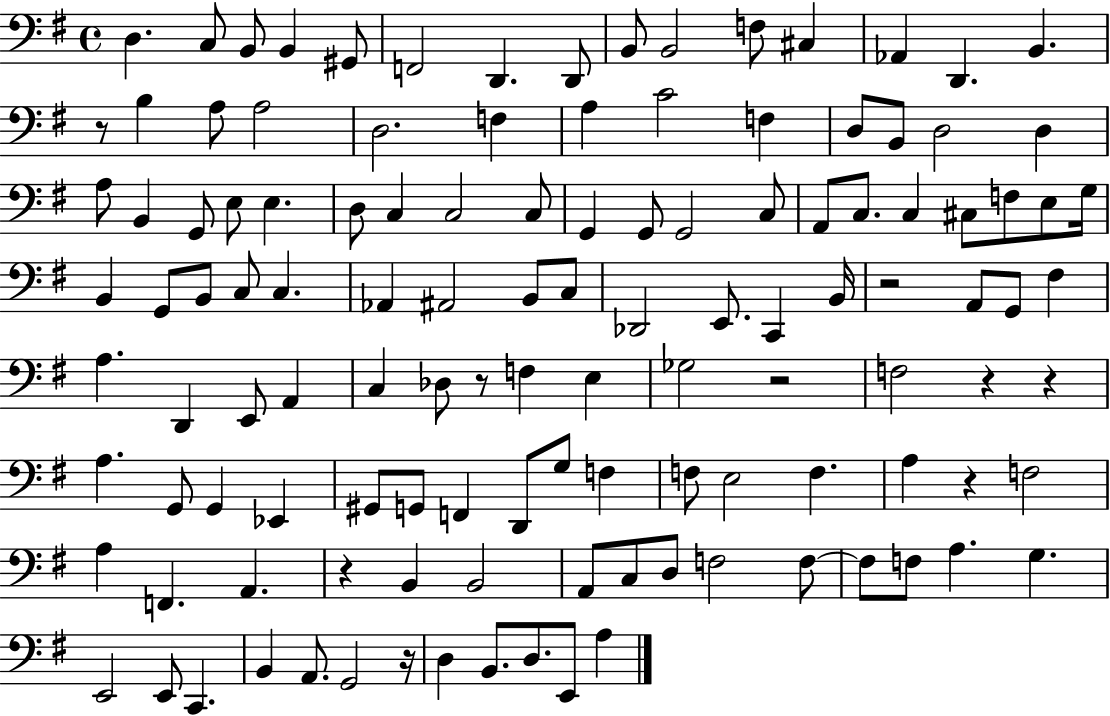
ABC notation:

X:1
T:
M:C
L:1/8
K:G clef=bass
D,3 C, B,, B,,2 ^G,, | =F,,4 D,,3 D,, | B,, B,,4 =F, ^C,2 | _A,,2 D,,3 B,,3 |
z B,2 A, A,4 | D,6 =F,2 | A,2 C4 =F,2 | D, B,, D,4 D,2 |
A, B,,2 G,, E, E,3 | D, C,2 C,4 C, | G,,2 G,, G,,4 C, | A,, C,3/2 C,2 ^C, =F, E, G,/2 |
B,,2 G,, B,, C, C,3 | _A,,2 ^A,,4 B,, C, | _D,,4 E,,3/2 C,,2 B,,/2 | z4 A,, G,, F,2 |
A,3 D,,2 E,, A,,2 | C,2 _D, z =F,2 E,2 | _G,4 z4 | =F,4 z2 z2 |
A,3 G,, G,,2 _E,,2 | ^G,, =G,, =F,,2 D,, =G, =F,2 | =F, E,4 =F,3 | A,2 z2 =F,4 |
A,2 =F,,3 A,,3 | z2 B,,2 B,,4 | A,, C, D, =F,4 =F,- | =F, =F, A,3 G,3 |
E,,4 E,, C,,3 | B,,2 A,,3/2 G,,4 z/2 | D,2 B,,3/2 D,3/2 E,, A,2 |]